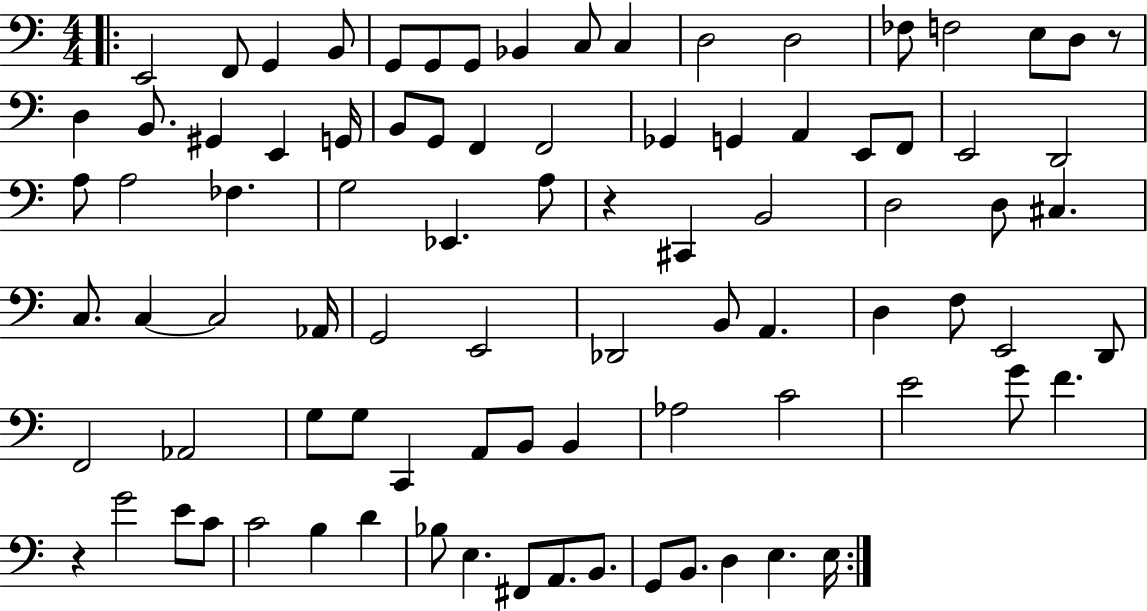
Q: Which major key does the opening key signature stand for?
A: C major